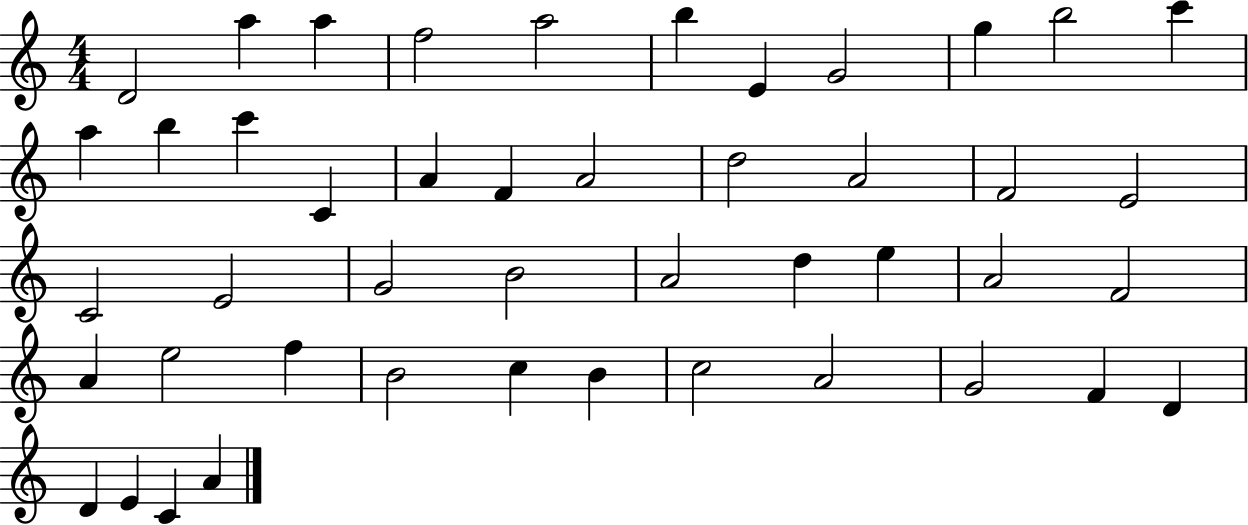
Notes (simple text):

D4/h A5/q A5/q F5/h A5/h B5/q E4/q G4/h G5/q B5/h C6/q A5/q B5/q C6/q C4/q A4/q F4/q A4/h D5/h A4/h F4/h E4/h C4/h E4/h G4/h B4/h A4/h D5/q E5/q A4/h F4/h A4/q E5/h F5/q B4/h C5/q B4/q C5/h A4/h G4/h F4/q D4/q D4/q E4/q C4/q A4/q